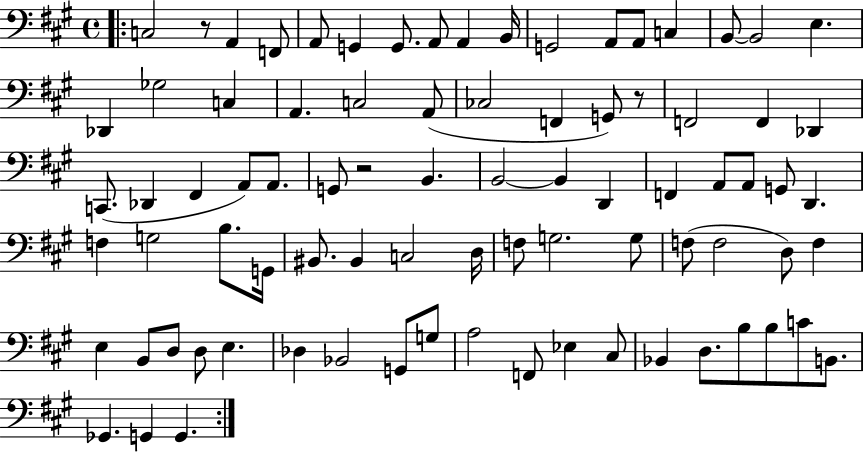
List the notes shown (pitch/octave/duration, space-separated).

C3/h R/e A2/q F2/e A2/e G2/q G2/e. A2/e A2/q B2/s G2/h A2/e A2/e C3/q B2/e B2/h E3/q. Db2/q Gb3/h C3/q A2/q. C3/h A2/e Cb3/h F2/q G2/e R/e F2/h F2/q Db2/q C2/e. Db2/q F#2/q A2/e A2/e. G2/e R/h B2/q. B2/h B2/q D2/q F2/q A2/e A2/e G2/e D2/q. F3/q G3/h B3/e. G2/s B#2/e. B#2/q C3/h D3/s F3/e G3/h. G3/e F3/e F3/h D3/e F3/q E3/q B2/e D3/e D3/e E3/q. Db3/q Bb2/h G2/e G3/e A3/h F2/e Eb3/q C#3/e Bb2/q D3/e. B3/e B3/e C4/e B2/e. Gb2/q. G2/q G2/q.